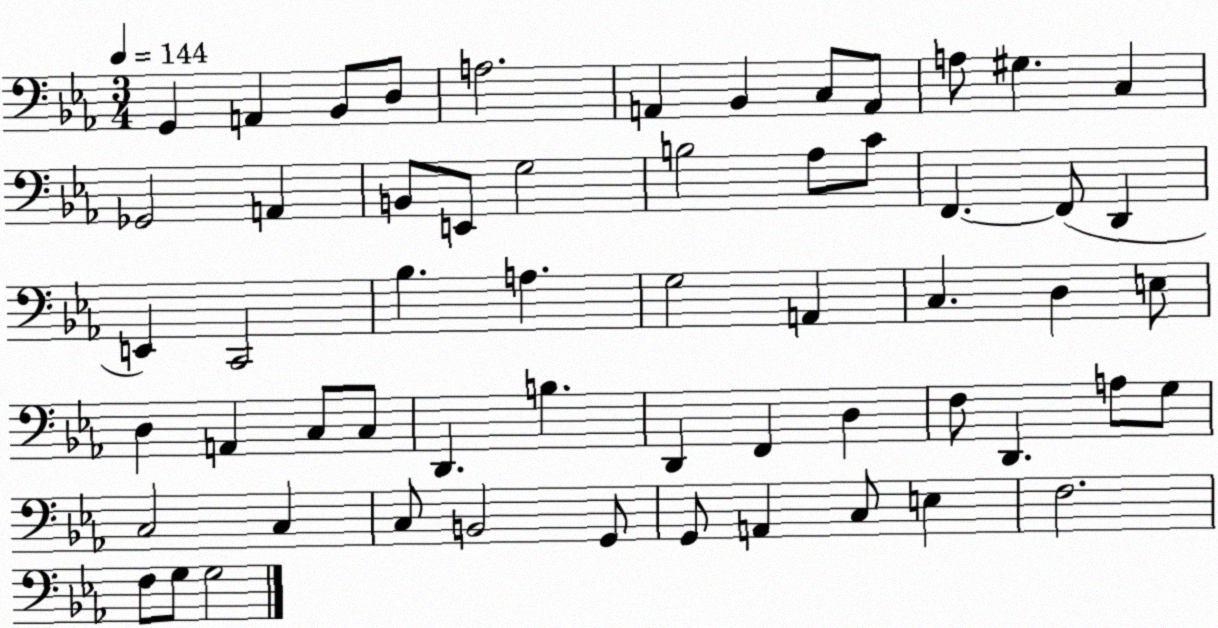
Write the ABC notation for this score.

X:1
T:
M:3/4
L:1/8
Q:1/4=144
K:Eb clef=bass
G,,2 =A,,2 B,, D, | =A,6 | =A,,2 B,,2 C, =A,, | =A, ^G,3 C,2 |
_G,,4 =A,,2 | =B,, =E,, G,4 | =B,4 A, C | F,,3- (F,, D,,2 |
=E,,2) C,,4 | B,3 =A,3 | G,4 =A,,2 | C,3 D,2 =E, |
D,2 =A,,2 C, C, | D,,3 =B,3 | D,,2 F,,2 D,2 | F, D,,3 =A, G, |
C,4 C,2 | C, =B,,4 G,, | G,, =A,,2 C, =E,2 | F,6 |
F, G, G,4 |]